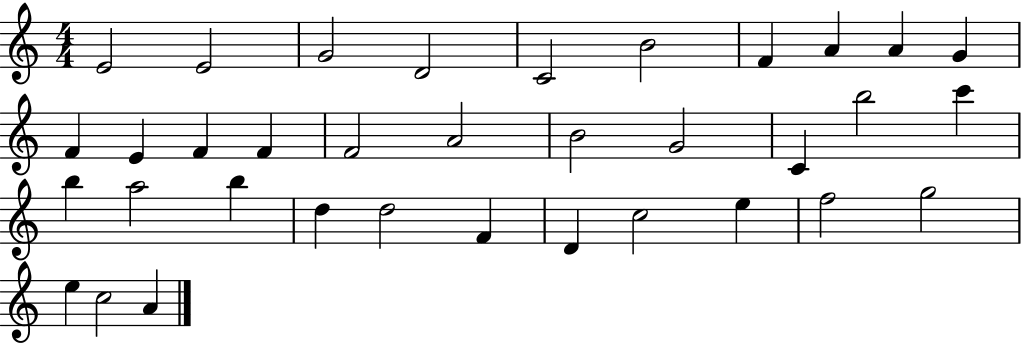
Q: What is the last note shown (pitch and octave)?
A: A4